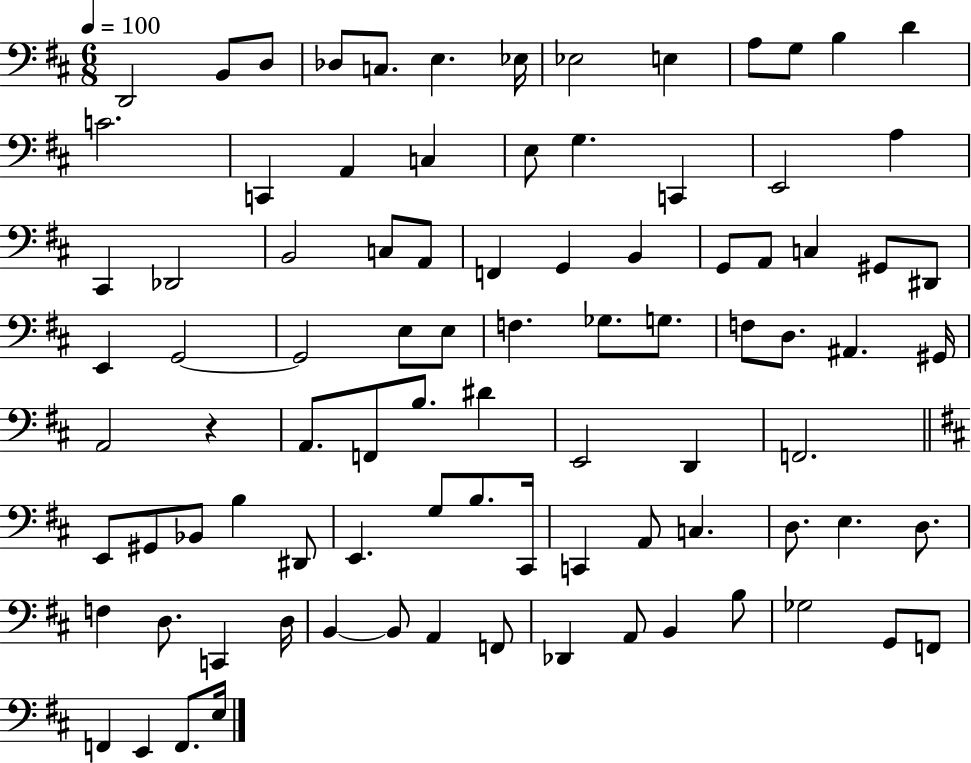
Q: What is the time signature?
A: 6/8